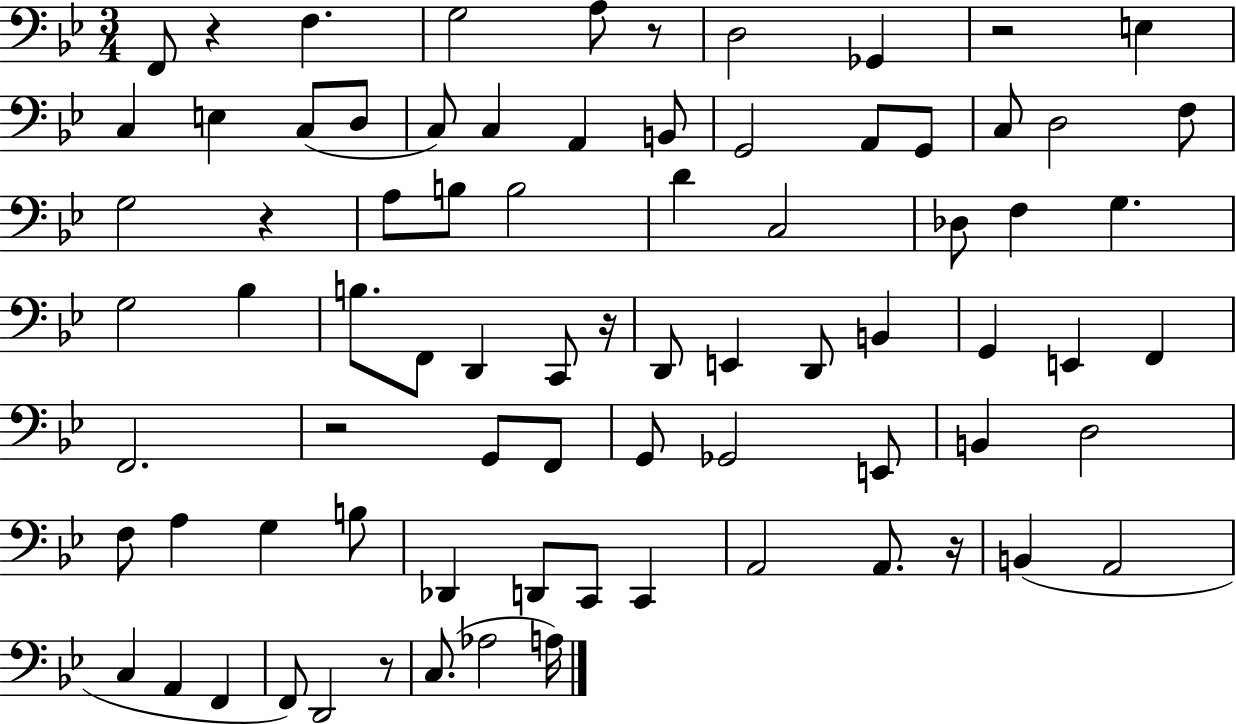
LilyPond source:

{
  \clef bass
  \numericTimeSignature
  \time 3/4
  \key bes \major
  f,8 r4 f4. | g2 a8 r8 | d2 ges,4 | r2 e4 | \break c4 e4 c8( d8 | c8) c4 a,4 b,8 | g,2 a,8 g,8 | c8 d2 f8 | \break g2 r4 | a8 b8 b2 | d'4 c2 | des8 f4 g4. | \break g2 bes4 | b8. f,8 d,4 c,8 r16 | d,8 e,4 d,8 b,4 | g,4 e,4 f,4 | \break f,2. | r2 g,8 f,8 | g,8 ges,2 e,8 | b,4 d2 | \break f8 a4 g4 b8 | des,4 d,8 c,8 c,4 | a,2 a,8. r16 | b,4( a,2 | \break c4 a,4 f,4 | f,8) d,2 r8 | c8.( aes2 a16) | \bar "|."
}